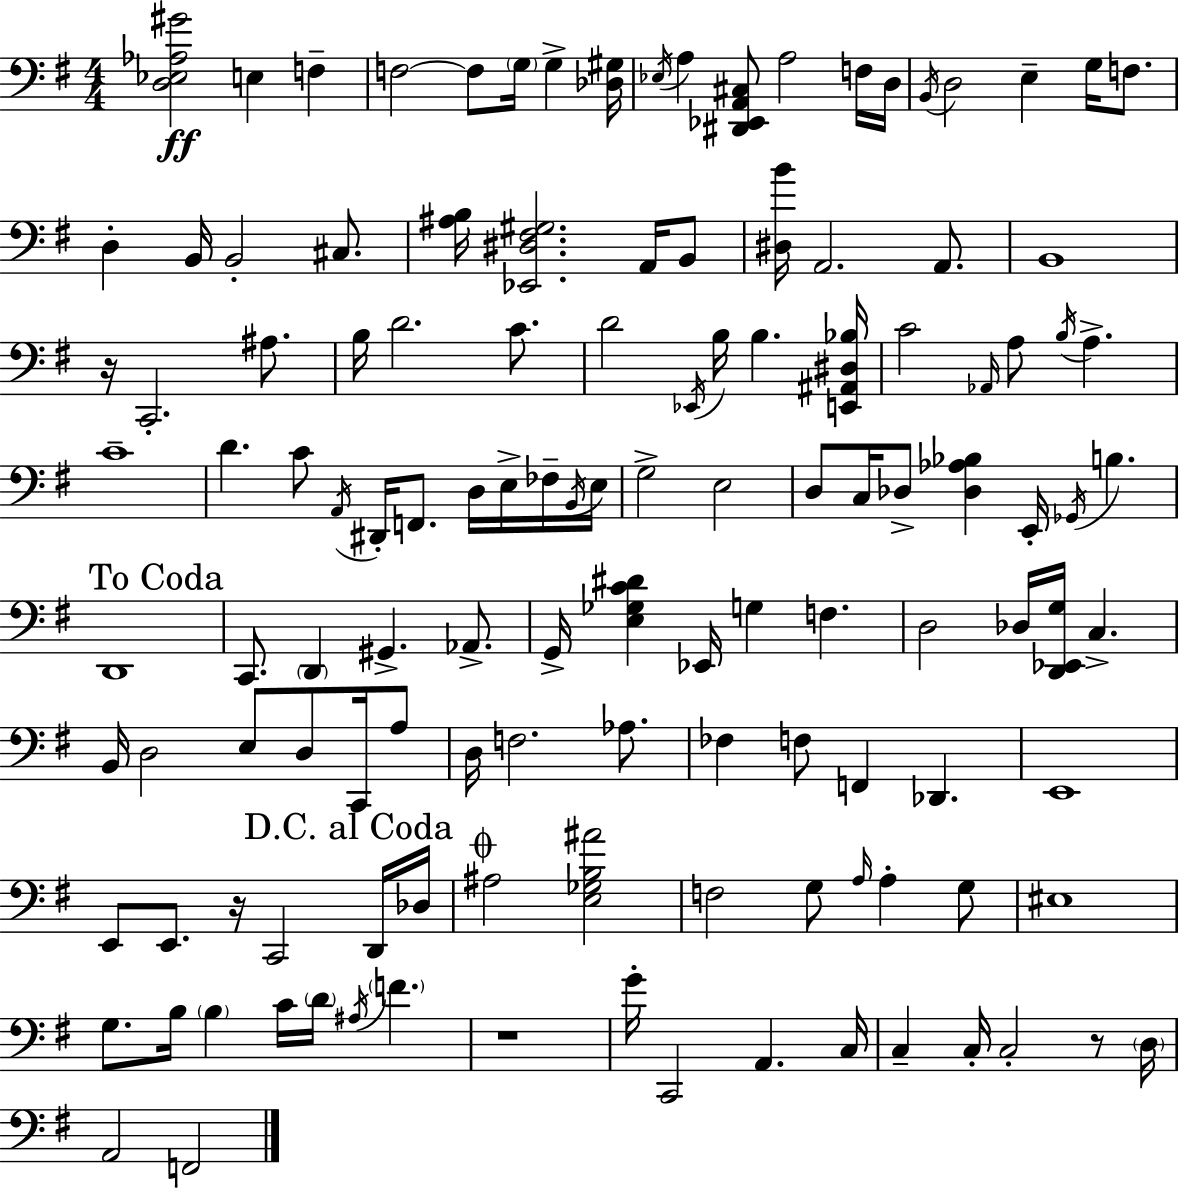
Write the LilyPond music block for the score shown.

{
  \clef bass
  \numericTimeSignature
  \time 4/4
  \key e \minor
  <d ees aes gis'>2\ff e4 f4-- | f2~ f8 \parenthesize g16 g4-> <des gis>16 | \acciaccatura { ees16 } a4 <dis, ees, a, cis>8 a2 f16 d16 | \acciaccatura { b,16 } d2 e4-- g16 f8. | \break d4-. b,16 b,2-. cis8. | <ais b>16 <ees, dis fis gis>2. a,16 b,8 | <dis b'>16 a,2. a,8. | b,1 | \break r16 c,2.-. ais8. | b16 d'2. c'8. | d'2 \acciaccatura { ees,16 } b16 b4. <e, ais, dis bes>16 | c'2 \grace { aes,16 } a8 \acciaccatura { b16 } a4.-> | \break c'1-- | d'4. c'8 \acciaccatura { a,16 } dis,16-. f,8. d16 e16-> fes16-- \acciaccatura { b,16 } e16 | g2-> e2 | d8 c16 des8-> <des aes bes>4 e,16-. \acciaccatura { ges,16 } b4. | \break d,1 | \once \override Score.RehearsalMark.break-visibility = #begin-of-line-invisible \once \override Score.RehearsalMark.self-alignment-X = #RIGHT \mark "To Coda" c,8. \parenthesize d,4 gis,4.-> aes,8.-> | g,16-> <e ges c' dis'>4 ees,16 g4 f4. | d2 des16 <d, ees, g>16 c4.-> | \break b,16 d2 e8 d8 c,16 a8 | d16 f2. aes8. | fes4 f8 f,4 des,4. | e,1 | \break e,8 e,8. r16 c,2 d,16 des16 | \once \override Score.RehearsalMark.break-visibility = #begin-of-line-invisible \once \override Score.RehearsalMark.self-alignment-X = #RIGHT \mark "D.C. al Coda" <>^\markup { \musicglyph "scripts.coda" } ais2 <e ges b ais'>2 | f2 g8 \grace { a16 } a4-. g8 | eis1 | \break g8. b16 \parenthesize b4 c'16 \parenthesize d'16 \acciaccatura { ais16 } \parenthesize f'4. | r1 | g'16-. c,2 a,4. c16 | c4-- c16-. c2-. r8 \parenthesize d16 | \break a,2 f,2 | \bar "|."
}